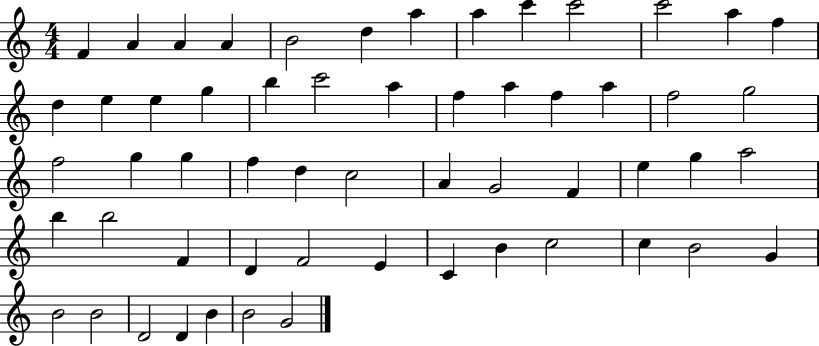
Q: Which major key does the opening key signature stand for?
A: C major